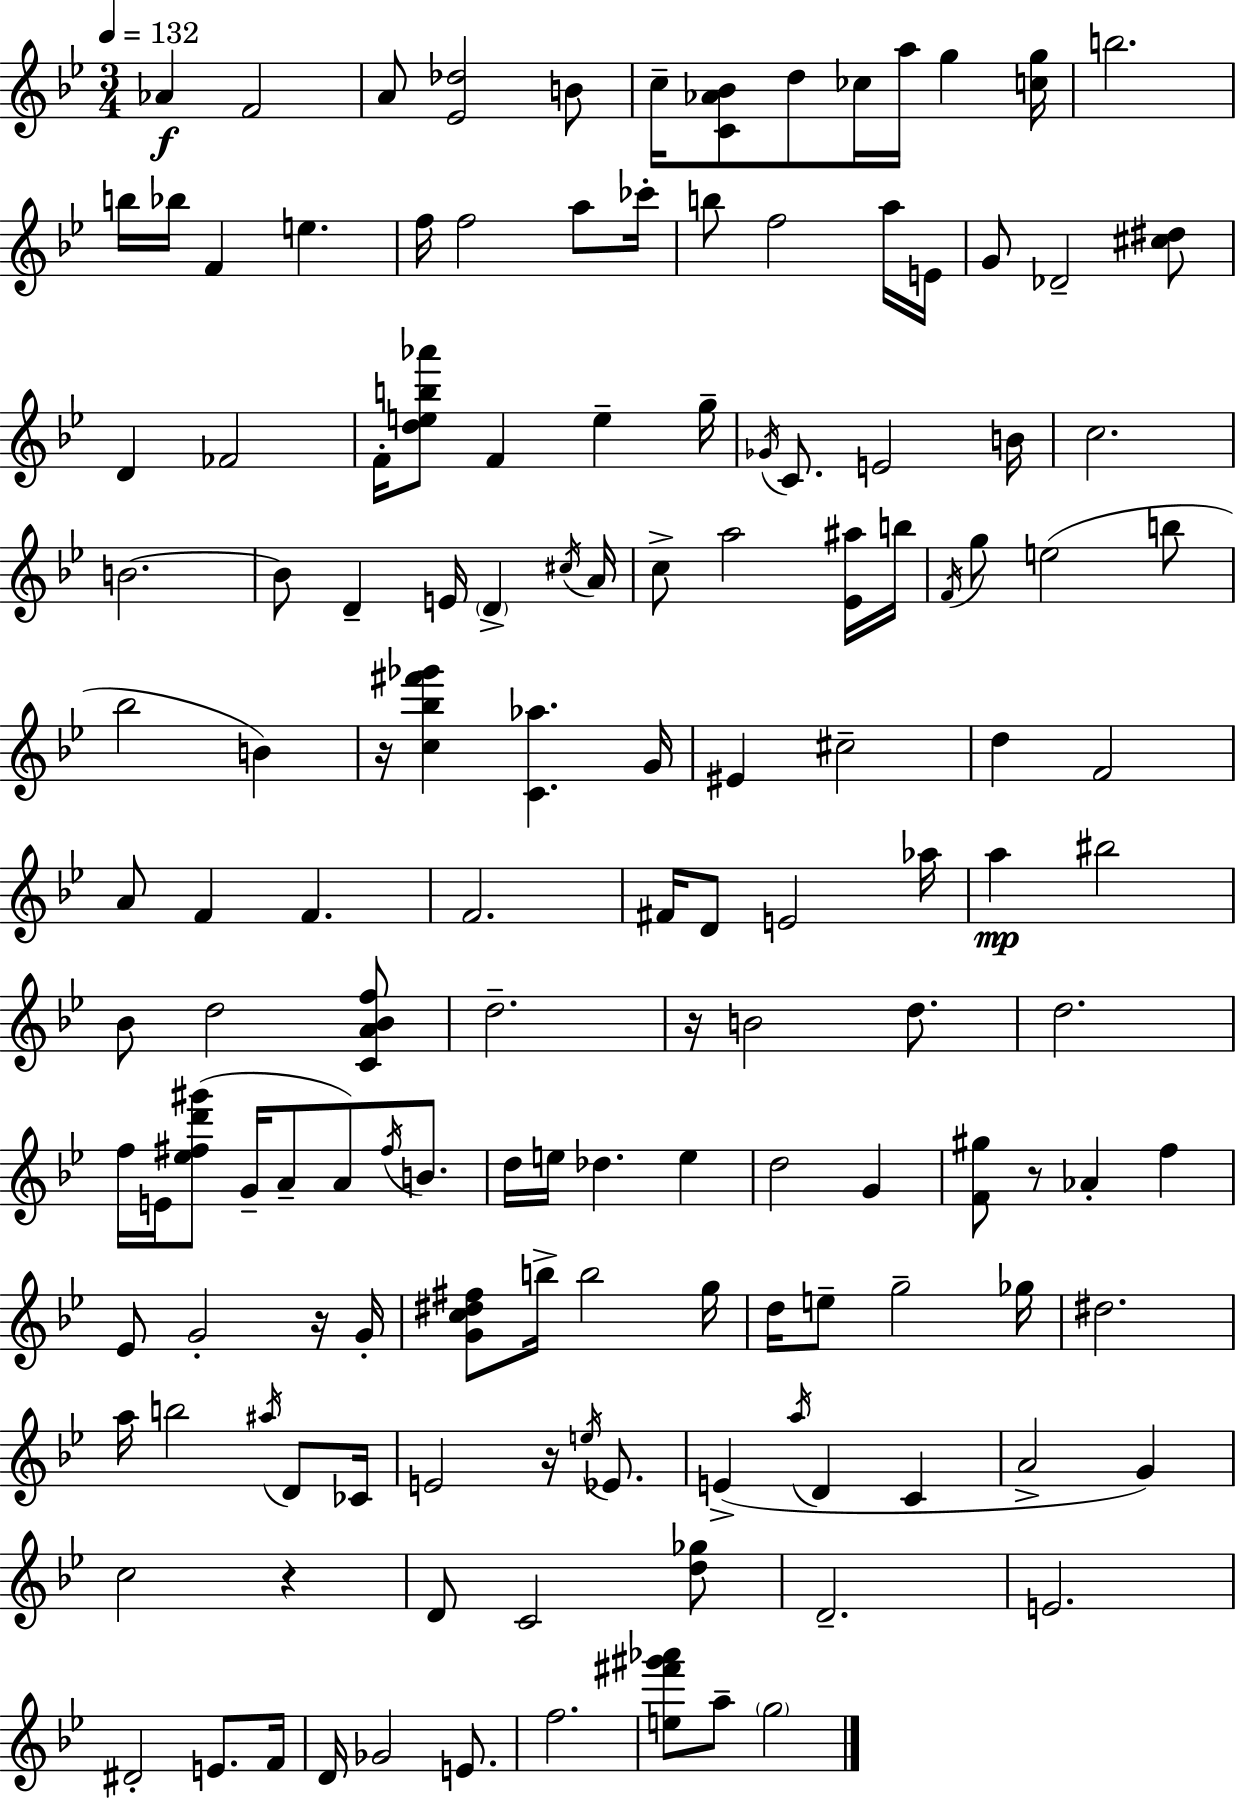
Ab4/q F4/h A4/e [Eb4,Db5]/h B4/e C5/s [C4,Ab4,Bb4]/e D5/e Cb5/s A5/s G5/q [C5,G5]/s B5/h. B5/s Bb5/s F4/q E5/q. F5/s F5/h A5/e Cb6/s B5/e F5/h A5/s E4/s G4/e Db4/h [C#5,D#5]/e D4/q Fb4/h F4/s [D5,E5,B5,Ab6]/e F4/q E5/q G5/s {Gb4/s} C4/e. E4/h B4/s C5/h. B4/h. B4/e D4/q E4/s D4/q {C#5/s} A4/s C5/e A5/h [Eb4,A#5]/s B5/s {F4/s} G5/e E5/h B5/e Bb5/h B4/q R/s [C5,Bb5,F#6,Gb6]/q [C4,Ab5]/q. G4/s E#4/q C#5/h D5/q F4/h A4/e F4/q F4/q. F4/h. F#4/s D4/e E4/h Ab5/s A5/q B#5/h Bb4/e D5/h [C4,A4,Bb4,F5]/e D5/h. R/s B4/h D5/e. D5/h. F5/s E4/s [Eb5,F#5,D6,G#6]/e G4/s A4/e A4/e {F#5/s} B4/e. D5/s E5/s Db5/q. E5/q D5/h G4/q [F4,G#5]/e R/e Ab4/q F5/q Eb4/e G4/h R/s G4/s [G4,C5,D#5,F#5]/e B5/s B5/h G5/s D5/s E5/e G5/h Gb5/s D#5/h. A5/s B5/h {A#5/s} D4/e Cb4/s E4/h R/s {E5/s} Eb4/e. E4/q {A5/s} D4/q C4/q A4/h G4/q C5/h R/q D4/e C4/h [D5,Gb5]/e D4/h. E4/h. D#4/h E4/e. F4/s D4/s Gb4/h E4/e. F5/h. [E5,F#6,G#6,Ab6]/e A5/e G5/h